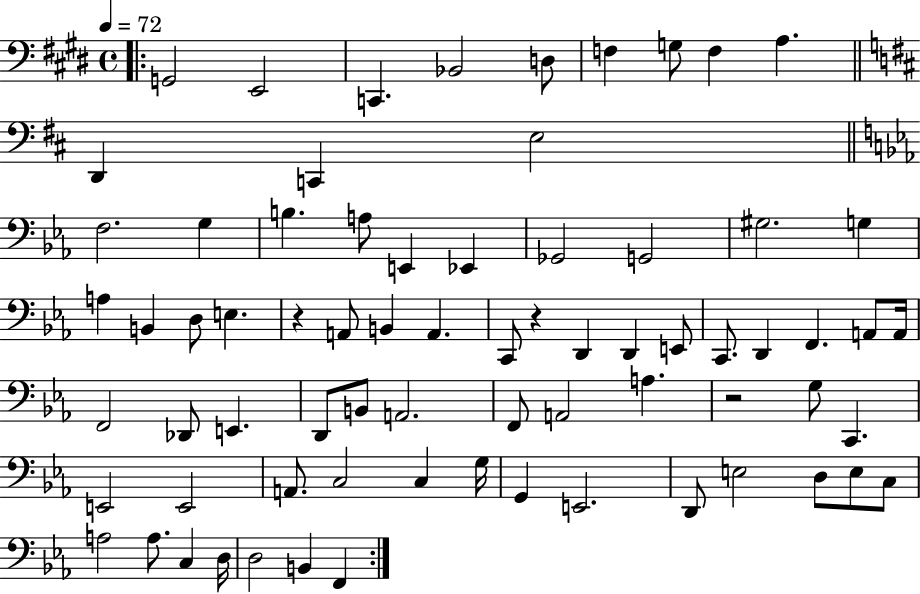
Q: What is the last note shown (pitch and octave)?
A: F2